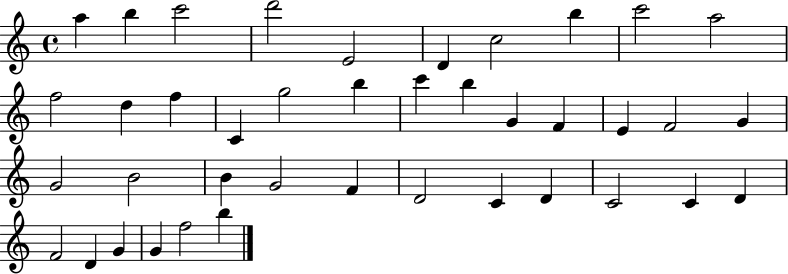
A5/q B5/q C6/h D6/h E4/h D4/q C5/h B5/q C6/h A5/h F5/h D5/q F5/q C4/q G5/h B5/q C6/q B5/q G4/q F4/q E4/q F4/h G4/q G4/h B4/h B4/q G4/h F4/q D4/h C4/q D4/q C4/h C4/q D4/q F4/h D4/q G4/q G4/q F5/h B5/q